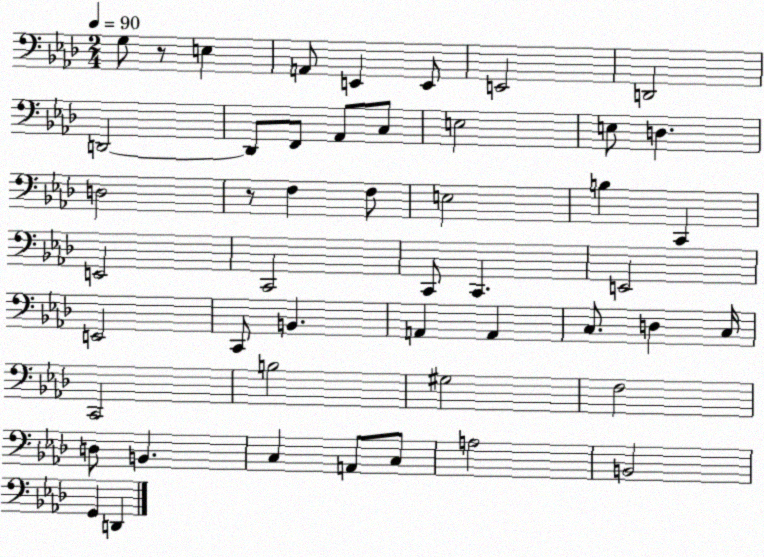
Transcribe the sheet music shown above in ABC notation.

X:1
T:
M:2/4
L:1/8
Q:1/4=90
K:Ab clef=bass
G, z =E,2 | =A,, =E,,2 =E,, | =E,,4 | =D,,4 |
=D,,4- | =D,, F,, A,, C, | =E,4 | =E, =D,3 |
=D,4 | z F,2 F, | =E,4 | =B,2 C,,2 |
=E,,4 | C,,4 | C,, C,,3 | =E,,4 |
=E,,4 | C,, =B,,3 | =A,,2 =A,,2 | C,3/2 =D,2 C,/2 |
C,,4 | =B,4 | ^G,4 | F,4 |
=D, =B,,3 | C,2 =A,, C, | =A,4 | =B,,4 |
G,,2 =D,,2 |]